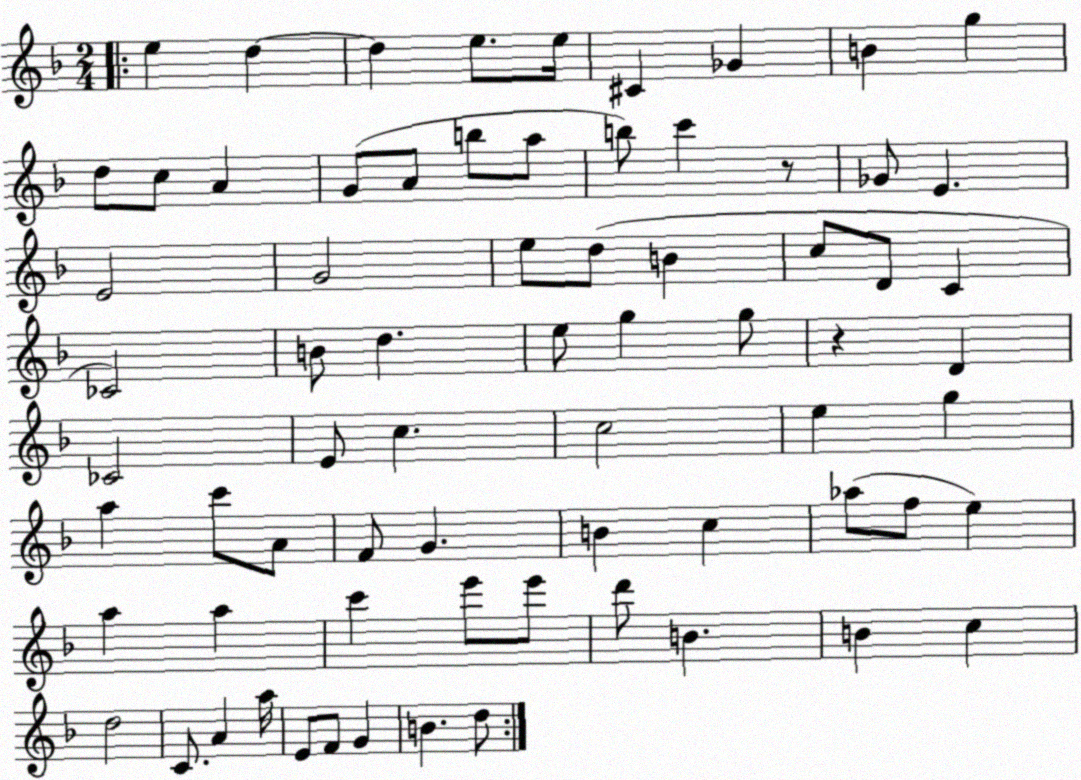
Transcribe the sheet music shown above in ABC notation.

X:1
T:
M:2/4
L:1/8
K:F
|: e2 d2- | d2 e3/2 e/2 | ^C2 _G2 | =B2 g2 |
d c A2 | (G A =b a | =b) c'2 z | _G E3 |
E4 | G4 | e (d =B2 | c D C2 |
_C4) | =B d3 | e g2 g | z2 D2 |
_C4 | E c3 | c4 | e2 g2 |
a2 c' A | F G3 | =B2 c2 | (_a f e2) |
a2 a2 | c'2 e' e' | d' =B3 | =B2 c2 |
d4 | C3/2 A2 a/2 | E F G2 | =B3 d :|